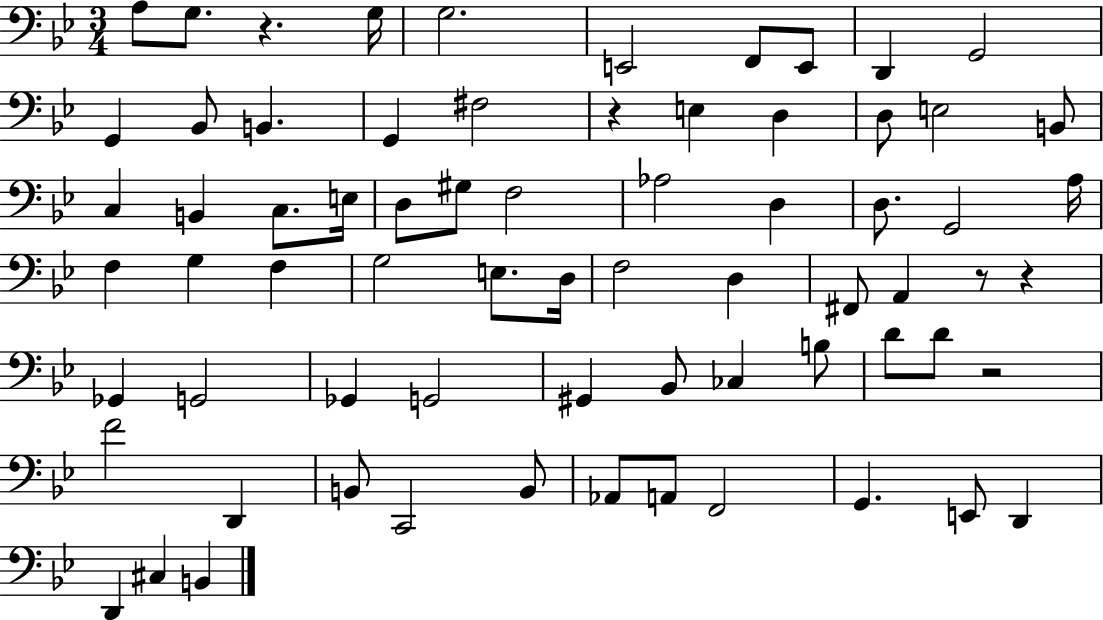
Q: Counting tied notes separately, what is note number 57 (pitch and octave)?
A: Ab2